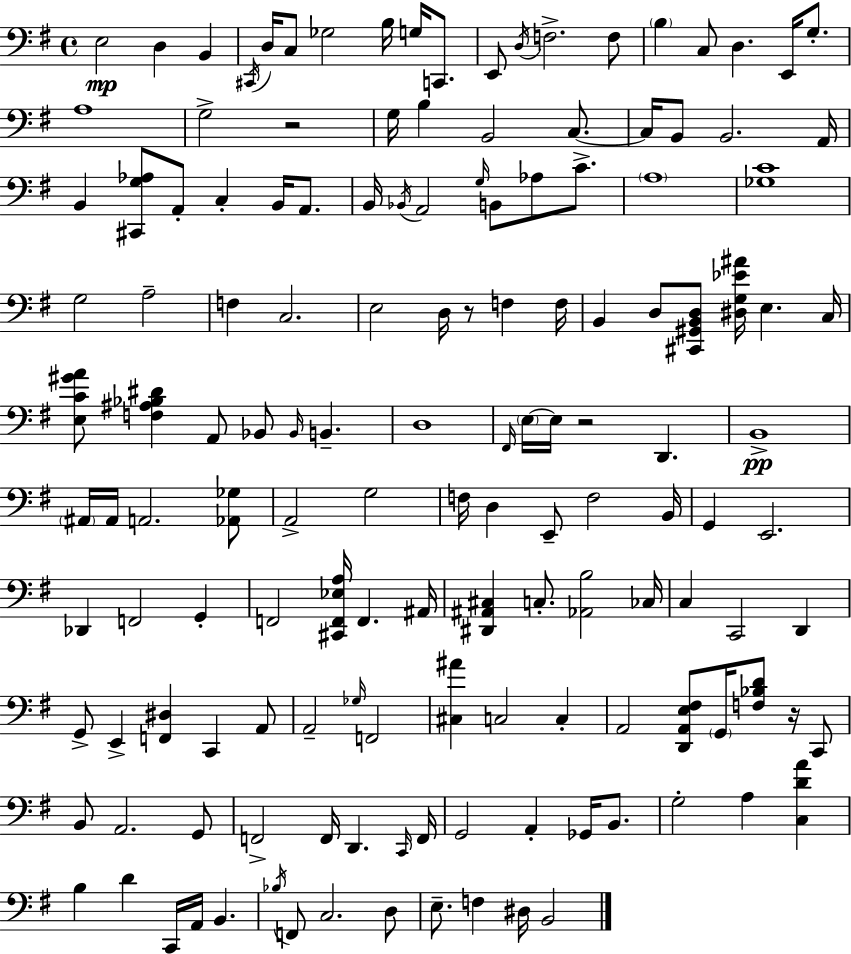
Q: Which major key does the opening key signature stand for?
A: G major